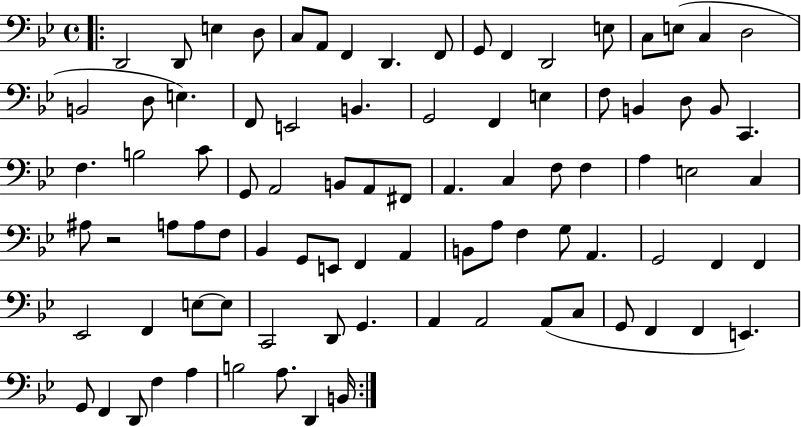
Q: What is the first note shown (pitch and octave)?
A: D2